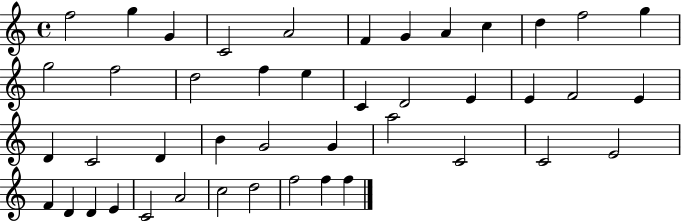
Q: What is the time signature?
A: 4/4